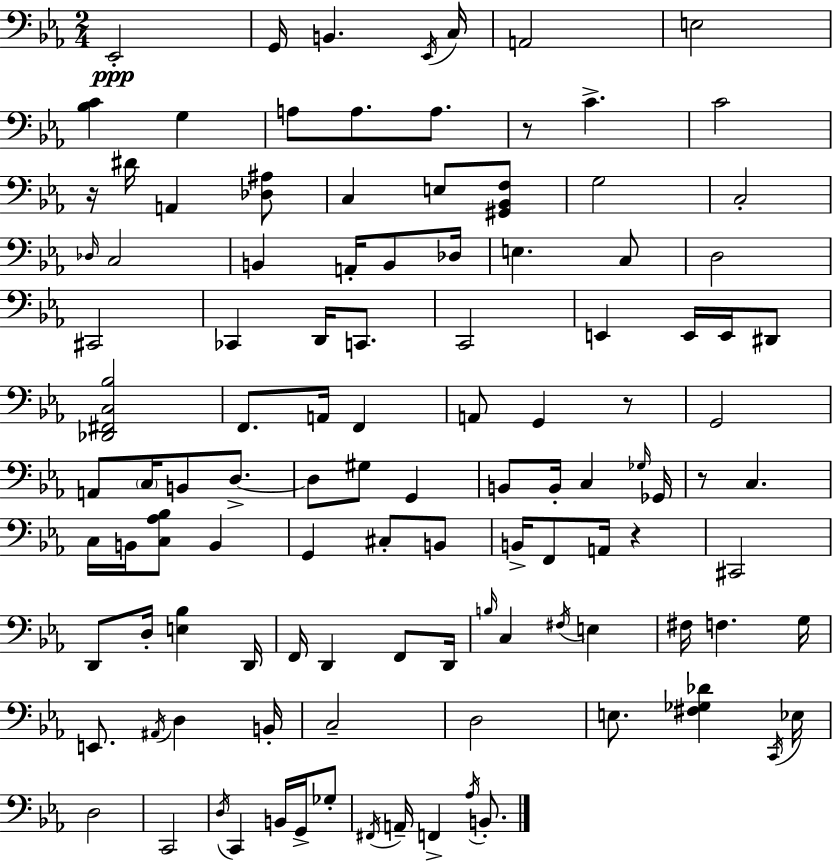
X:1
T:
M:2/4
L:1/8
K:Cm clef=bass
!ppp!.E,,4 | G,,/2 =B,,3 {/E,,/2} C,/2 | =A,,4 | =E,4 |
[B,C]2 G,2 | =A, =A,3/2 =A,3/2 | z !accent!C3 | C4 |
z/2 ^D/2 =A,,2 [_D,^A,] | C,2 =E, [^G,,B,,F,] | G,4 | .C,4 |
{_D,/2} C,4 | =B,,2 .=A,,/2 =B,, _D,/2 | =E,3 C, | D,4 |
^C,,4 | _C,,2 D,,/2 =C,,3/2 | C,,4 | =E,,2 =E,,/2 =E,,/2 ^D,, |
[_D,,^F,,C,B,]4 | F,,3/2 =A,,/2 F,,2 | =A,, G,,2 z | G,,4 |
=A,, C,/2 =B,, !accent!D,3/2- | D, ^G, =G,,2 | =B,, .=B,,/2 C,2 {_G,/2} _G,,/2 | z C,3 |
C,/2 =B,,/2 [C,A,_B,] =B,,2 | G,,2 .^C, =B,, | !accent!=B,,/2 F,, =A,,/2 z2 | ^C,,4 |
D,, .D,/2 [=E,B,]2 D,,/2 | F,,/2 D,,2 F,, D,,/2 | {=B,/2} C,2 {/^F,/2} =E,2 | ^F,/2 =F,3 G,/2 |
=E,,3/2 {/^A,,/2} D,2 .=B,,/2 | !tenuto!C,4 | D,4 | =E,3/2 [^F,_G,_D]2 {/C,,/2} _E,/2 |
D,4 | C,,4 | {/D,/2} C,,2 =B,,/2 !accent!G,,/2 ._G, | {/^F,,/2} !tenuto!=A,,/2 !accent!=F,,2 {/_A,/2} .=B,,3/2 |]